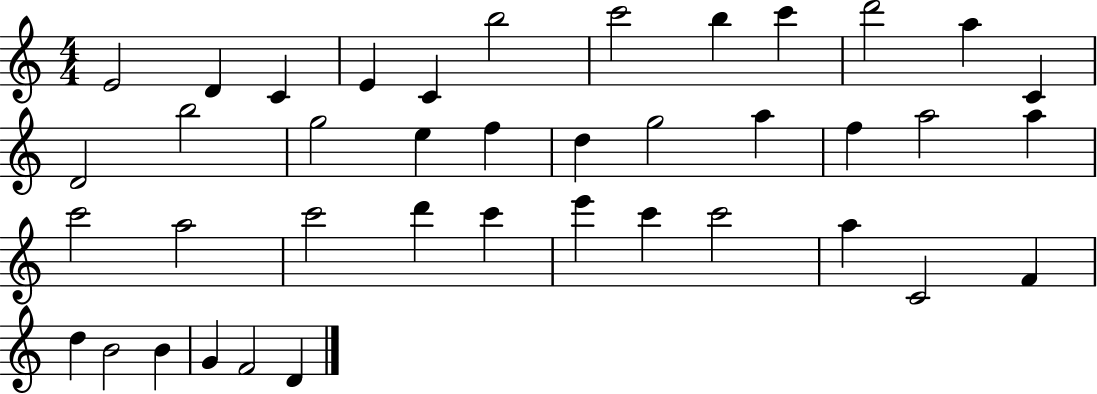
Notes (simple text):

E4/h D4/q C4/q E4/q C4/q B5/h C6/h B5/q C6/q D6/h A5/q C4/q D4/h B5/h G5/h E5/q F5/q D5/q G5/h A5/q F5/q A5/h A5/q C6/h A5/h C6/h D6/q C6/q E6/q C6/q C6/h A5/q C4/h F4/q D5/q B4/h B4/q G4/q F4/h D4/q